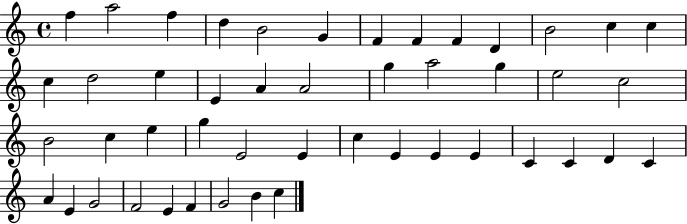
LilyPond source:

{
  \clef treble
  \time 4/4
  \defaultTimeSignature
  \key c \major
  f''4 a''2 f''4 | d''4 b'2 g'4 | f'4 f'4 f'4 d'4 | b'2 c''4 c''4 | \break c''4 d''2 e''4 | e'4 a'4 a'2 | g''4 a''2 g''4 | e''2 c''2 | \break b'2 c''4 e''4 | g''4 e'2 e'4 | c''4 e'4 e'4 e'4 | c'4 c'4 d'4 c'4 | \break a'4 e'4 g'2 | f'2 e'4 f'4 | g'2 b'4 c''4 | \bar "|."
}